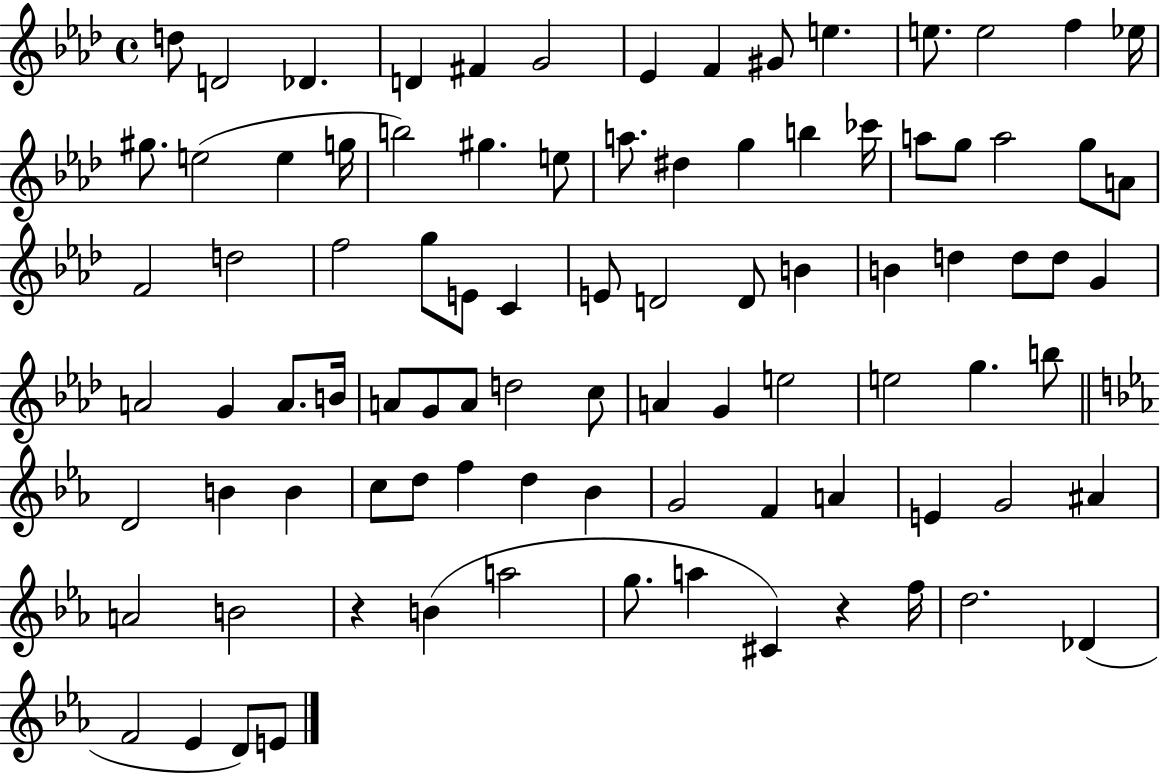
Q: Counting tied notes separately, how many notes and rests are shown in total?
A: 91